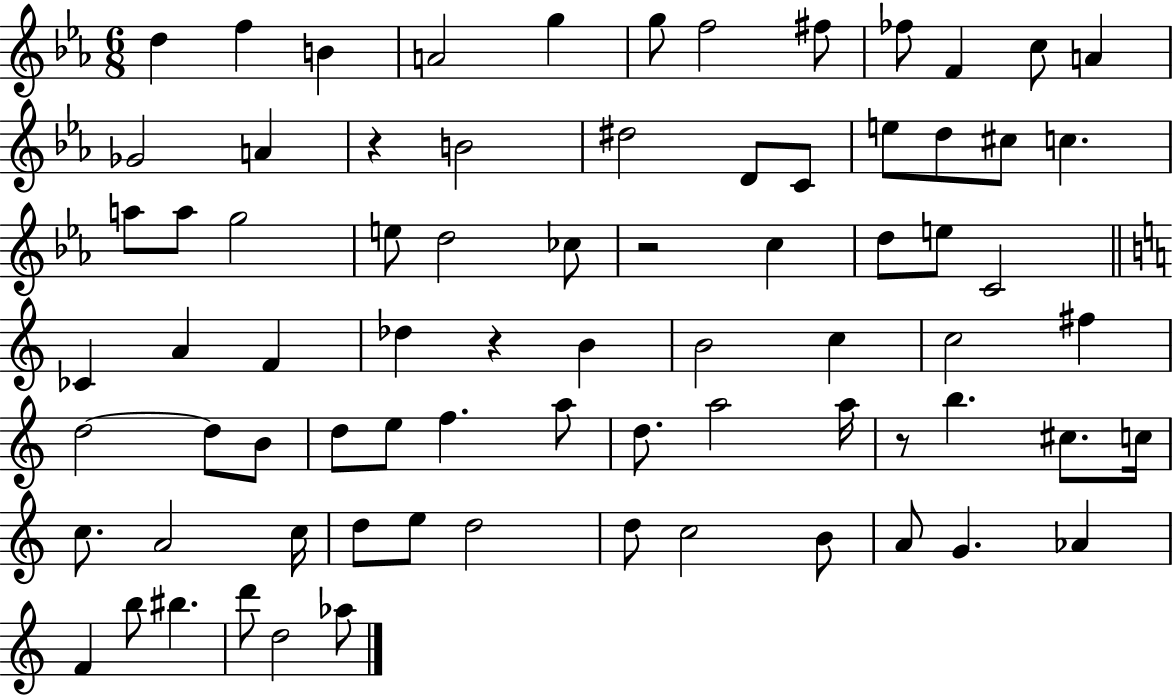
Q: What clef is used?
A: treble